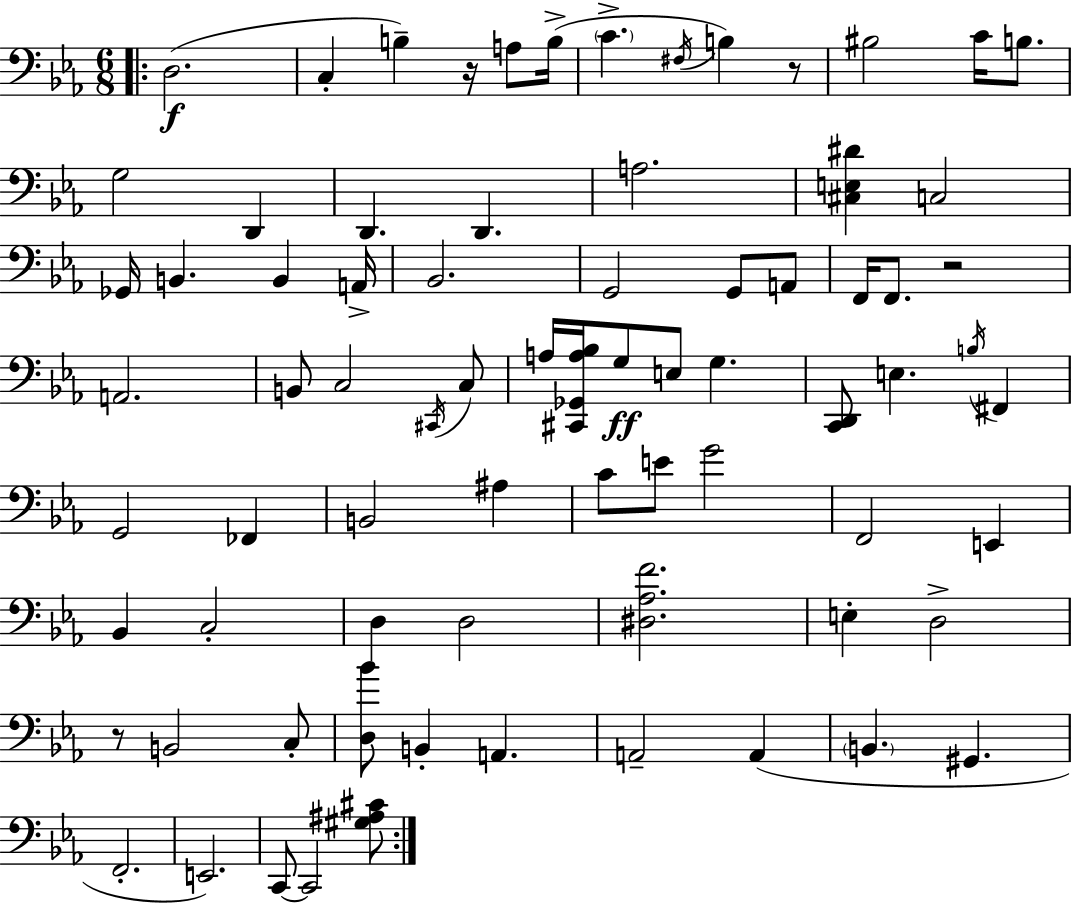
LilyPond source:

{
  \clef bass
  \numericTimeSignature
  \time 6/8
  \key ees \major
  \repeat volta 2 { \bar ".|:" d2.(\f | c4-. b4--) r16 a8 b16->( | \parenthesize c'4.-> \acciaccatura { fis16 }) b4 r8 | bis2 c'16 b8. | \break g2 d,4 | d,4. d,4. | a2. | <cis e dis'>4 c2 | \break ges,16 b,4. b,4 a,16-> | bes,2. | g,2 g,8 a,8 | f,16 f,8. r2 | \break a,2. | b,8 c2 \acciaccatura { cis,16 } c8 | a16 <cis, ges, a bes>16 g8\ff e8 g4. | <c, d,>8 e4. \acciaccatura { b16 } fis,4 | \break g,2 fes,4 | b,2 ais4 | c'8 e'8 g'2 | f,2 e,4 | \break bes,4 c2-. | d4 d2 | <dis aes f'>2. | e4-. d2-> | \break r8 b,2 c8-. | <d bes'>8 b,4-. a,4. | a,2-- a,4( | \parenthesize b,4. gis,4. | \break f,2.-. | e,2.) | c,8~ c,2 <gis ais cis'>8 | }
}